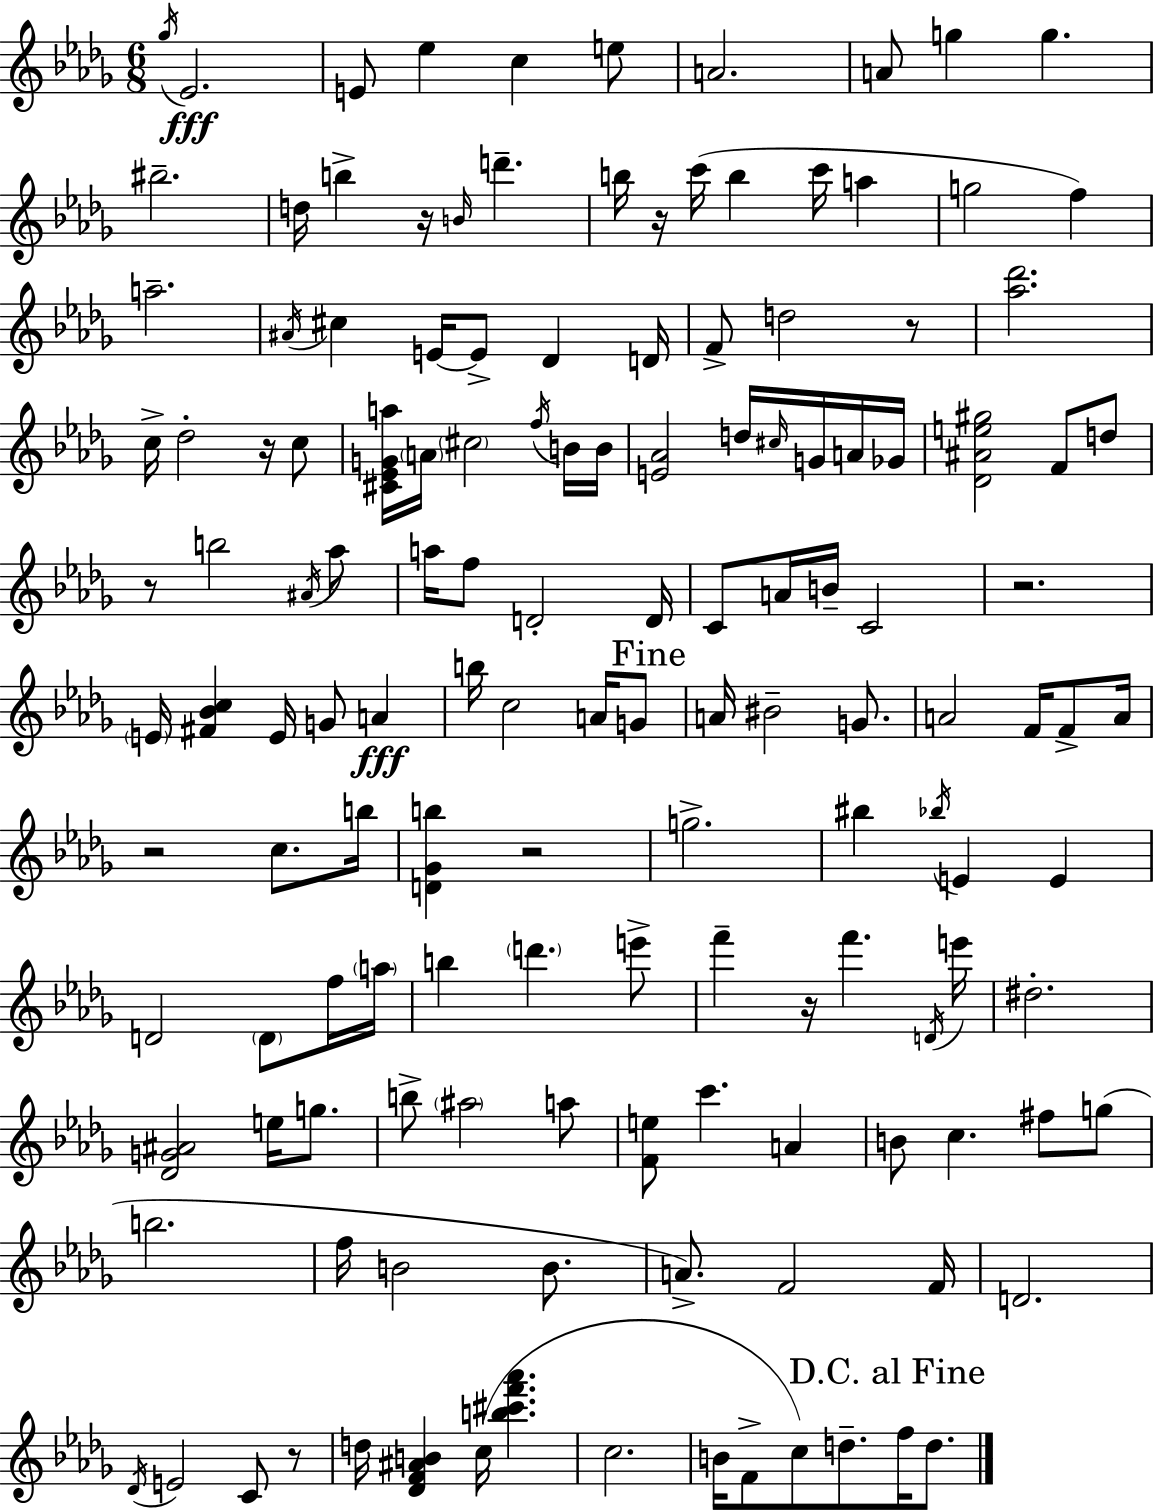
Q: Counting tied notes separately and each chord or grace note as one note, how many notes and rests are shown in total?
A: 142